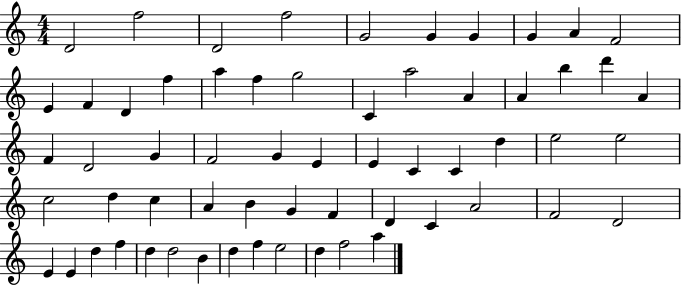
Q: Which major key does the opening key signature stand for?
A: C major